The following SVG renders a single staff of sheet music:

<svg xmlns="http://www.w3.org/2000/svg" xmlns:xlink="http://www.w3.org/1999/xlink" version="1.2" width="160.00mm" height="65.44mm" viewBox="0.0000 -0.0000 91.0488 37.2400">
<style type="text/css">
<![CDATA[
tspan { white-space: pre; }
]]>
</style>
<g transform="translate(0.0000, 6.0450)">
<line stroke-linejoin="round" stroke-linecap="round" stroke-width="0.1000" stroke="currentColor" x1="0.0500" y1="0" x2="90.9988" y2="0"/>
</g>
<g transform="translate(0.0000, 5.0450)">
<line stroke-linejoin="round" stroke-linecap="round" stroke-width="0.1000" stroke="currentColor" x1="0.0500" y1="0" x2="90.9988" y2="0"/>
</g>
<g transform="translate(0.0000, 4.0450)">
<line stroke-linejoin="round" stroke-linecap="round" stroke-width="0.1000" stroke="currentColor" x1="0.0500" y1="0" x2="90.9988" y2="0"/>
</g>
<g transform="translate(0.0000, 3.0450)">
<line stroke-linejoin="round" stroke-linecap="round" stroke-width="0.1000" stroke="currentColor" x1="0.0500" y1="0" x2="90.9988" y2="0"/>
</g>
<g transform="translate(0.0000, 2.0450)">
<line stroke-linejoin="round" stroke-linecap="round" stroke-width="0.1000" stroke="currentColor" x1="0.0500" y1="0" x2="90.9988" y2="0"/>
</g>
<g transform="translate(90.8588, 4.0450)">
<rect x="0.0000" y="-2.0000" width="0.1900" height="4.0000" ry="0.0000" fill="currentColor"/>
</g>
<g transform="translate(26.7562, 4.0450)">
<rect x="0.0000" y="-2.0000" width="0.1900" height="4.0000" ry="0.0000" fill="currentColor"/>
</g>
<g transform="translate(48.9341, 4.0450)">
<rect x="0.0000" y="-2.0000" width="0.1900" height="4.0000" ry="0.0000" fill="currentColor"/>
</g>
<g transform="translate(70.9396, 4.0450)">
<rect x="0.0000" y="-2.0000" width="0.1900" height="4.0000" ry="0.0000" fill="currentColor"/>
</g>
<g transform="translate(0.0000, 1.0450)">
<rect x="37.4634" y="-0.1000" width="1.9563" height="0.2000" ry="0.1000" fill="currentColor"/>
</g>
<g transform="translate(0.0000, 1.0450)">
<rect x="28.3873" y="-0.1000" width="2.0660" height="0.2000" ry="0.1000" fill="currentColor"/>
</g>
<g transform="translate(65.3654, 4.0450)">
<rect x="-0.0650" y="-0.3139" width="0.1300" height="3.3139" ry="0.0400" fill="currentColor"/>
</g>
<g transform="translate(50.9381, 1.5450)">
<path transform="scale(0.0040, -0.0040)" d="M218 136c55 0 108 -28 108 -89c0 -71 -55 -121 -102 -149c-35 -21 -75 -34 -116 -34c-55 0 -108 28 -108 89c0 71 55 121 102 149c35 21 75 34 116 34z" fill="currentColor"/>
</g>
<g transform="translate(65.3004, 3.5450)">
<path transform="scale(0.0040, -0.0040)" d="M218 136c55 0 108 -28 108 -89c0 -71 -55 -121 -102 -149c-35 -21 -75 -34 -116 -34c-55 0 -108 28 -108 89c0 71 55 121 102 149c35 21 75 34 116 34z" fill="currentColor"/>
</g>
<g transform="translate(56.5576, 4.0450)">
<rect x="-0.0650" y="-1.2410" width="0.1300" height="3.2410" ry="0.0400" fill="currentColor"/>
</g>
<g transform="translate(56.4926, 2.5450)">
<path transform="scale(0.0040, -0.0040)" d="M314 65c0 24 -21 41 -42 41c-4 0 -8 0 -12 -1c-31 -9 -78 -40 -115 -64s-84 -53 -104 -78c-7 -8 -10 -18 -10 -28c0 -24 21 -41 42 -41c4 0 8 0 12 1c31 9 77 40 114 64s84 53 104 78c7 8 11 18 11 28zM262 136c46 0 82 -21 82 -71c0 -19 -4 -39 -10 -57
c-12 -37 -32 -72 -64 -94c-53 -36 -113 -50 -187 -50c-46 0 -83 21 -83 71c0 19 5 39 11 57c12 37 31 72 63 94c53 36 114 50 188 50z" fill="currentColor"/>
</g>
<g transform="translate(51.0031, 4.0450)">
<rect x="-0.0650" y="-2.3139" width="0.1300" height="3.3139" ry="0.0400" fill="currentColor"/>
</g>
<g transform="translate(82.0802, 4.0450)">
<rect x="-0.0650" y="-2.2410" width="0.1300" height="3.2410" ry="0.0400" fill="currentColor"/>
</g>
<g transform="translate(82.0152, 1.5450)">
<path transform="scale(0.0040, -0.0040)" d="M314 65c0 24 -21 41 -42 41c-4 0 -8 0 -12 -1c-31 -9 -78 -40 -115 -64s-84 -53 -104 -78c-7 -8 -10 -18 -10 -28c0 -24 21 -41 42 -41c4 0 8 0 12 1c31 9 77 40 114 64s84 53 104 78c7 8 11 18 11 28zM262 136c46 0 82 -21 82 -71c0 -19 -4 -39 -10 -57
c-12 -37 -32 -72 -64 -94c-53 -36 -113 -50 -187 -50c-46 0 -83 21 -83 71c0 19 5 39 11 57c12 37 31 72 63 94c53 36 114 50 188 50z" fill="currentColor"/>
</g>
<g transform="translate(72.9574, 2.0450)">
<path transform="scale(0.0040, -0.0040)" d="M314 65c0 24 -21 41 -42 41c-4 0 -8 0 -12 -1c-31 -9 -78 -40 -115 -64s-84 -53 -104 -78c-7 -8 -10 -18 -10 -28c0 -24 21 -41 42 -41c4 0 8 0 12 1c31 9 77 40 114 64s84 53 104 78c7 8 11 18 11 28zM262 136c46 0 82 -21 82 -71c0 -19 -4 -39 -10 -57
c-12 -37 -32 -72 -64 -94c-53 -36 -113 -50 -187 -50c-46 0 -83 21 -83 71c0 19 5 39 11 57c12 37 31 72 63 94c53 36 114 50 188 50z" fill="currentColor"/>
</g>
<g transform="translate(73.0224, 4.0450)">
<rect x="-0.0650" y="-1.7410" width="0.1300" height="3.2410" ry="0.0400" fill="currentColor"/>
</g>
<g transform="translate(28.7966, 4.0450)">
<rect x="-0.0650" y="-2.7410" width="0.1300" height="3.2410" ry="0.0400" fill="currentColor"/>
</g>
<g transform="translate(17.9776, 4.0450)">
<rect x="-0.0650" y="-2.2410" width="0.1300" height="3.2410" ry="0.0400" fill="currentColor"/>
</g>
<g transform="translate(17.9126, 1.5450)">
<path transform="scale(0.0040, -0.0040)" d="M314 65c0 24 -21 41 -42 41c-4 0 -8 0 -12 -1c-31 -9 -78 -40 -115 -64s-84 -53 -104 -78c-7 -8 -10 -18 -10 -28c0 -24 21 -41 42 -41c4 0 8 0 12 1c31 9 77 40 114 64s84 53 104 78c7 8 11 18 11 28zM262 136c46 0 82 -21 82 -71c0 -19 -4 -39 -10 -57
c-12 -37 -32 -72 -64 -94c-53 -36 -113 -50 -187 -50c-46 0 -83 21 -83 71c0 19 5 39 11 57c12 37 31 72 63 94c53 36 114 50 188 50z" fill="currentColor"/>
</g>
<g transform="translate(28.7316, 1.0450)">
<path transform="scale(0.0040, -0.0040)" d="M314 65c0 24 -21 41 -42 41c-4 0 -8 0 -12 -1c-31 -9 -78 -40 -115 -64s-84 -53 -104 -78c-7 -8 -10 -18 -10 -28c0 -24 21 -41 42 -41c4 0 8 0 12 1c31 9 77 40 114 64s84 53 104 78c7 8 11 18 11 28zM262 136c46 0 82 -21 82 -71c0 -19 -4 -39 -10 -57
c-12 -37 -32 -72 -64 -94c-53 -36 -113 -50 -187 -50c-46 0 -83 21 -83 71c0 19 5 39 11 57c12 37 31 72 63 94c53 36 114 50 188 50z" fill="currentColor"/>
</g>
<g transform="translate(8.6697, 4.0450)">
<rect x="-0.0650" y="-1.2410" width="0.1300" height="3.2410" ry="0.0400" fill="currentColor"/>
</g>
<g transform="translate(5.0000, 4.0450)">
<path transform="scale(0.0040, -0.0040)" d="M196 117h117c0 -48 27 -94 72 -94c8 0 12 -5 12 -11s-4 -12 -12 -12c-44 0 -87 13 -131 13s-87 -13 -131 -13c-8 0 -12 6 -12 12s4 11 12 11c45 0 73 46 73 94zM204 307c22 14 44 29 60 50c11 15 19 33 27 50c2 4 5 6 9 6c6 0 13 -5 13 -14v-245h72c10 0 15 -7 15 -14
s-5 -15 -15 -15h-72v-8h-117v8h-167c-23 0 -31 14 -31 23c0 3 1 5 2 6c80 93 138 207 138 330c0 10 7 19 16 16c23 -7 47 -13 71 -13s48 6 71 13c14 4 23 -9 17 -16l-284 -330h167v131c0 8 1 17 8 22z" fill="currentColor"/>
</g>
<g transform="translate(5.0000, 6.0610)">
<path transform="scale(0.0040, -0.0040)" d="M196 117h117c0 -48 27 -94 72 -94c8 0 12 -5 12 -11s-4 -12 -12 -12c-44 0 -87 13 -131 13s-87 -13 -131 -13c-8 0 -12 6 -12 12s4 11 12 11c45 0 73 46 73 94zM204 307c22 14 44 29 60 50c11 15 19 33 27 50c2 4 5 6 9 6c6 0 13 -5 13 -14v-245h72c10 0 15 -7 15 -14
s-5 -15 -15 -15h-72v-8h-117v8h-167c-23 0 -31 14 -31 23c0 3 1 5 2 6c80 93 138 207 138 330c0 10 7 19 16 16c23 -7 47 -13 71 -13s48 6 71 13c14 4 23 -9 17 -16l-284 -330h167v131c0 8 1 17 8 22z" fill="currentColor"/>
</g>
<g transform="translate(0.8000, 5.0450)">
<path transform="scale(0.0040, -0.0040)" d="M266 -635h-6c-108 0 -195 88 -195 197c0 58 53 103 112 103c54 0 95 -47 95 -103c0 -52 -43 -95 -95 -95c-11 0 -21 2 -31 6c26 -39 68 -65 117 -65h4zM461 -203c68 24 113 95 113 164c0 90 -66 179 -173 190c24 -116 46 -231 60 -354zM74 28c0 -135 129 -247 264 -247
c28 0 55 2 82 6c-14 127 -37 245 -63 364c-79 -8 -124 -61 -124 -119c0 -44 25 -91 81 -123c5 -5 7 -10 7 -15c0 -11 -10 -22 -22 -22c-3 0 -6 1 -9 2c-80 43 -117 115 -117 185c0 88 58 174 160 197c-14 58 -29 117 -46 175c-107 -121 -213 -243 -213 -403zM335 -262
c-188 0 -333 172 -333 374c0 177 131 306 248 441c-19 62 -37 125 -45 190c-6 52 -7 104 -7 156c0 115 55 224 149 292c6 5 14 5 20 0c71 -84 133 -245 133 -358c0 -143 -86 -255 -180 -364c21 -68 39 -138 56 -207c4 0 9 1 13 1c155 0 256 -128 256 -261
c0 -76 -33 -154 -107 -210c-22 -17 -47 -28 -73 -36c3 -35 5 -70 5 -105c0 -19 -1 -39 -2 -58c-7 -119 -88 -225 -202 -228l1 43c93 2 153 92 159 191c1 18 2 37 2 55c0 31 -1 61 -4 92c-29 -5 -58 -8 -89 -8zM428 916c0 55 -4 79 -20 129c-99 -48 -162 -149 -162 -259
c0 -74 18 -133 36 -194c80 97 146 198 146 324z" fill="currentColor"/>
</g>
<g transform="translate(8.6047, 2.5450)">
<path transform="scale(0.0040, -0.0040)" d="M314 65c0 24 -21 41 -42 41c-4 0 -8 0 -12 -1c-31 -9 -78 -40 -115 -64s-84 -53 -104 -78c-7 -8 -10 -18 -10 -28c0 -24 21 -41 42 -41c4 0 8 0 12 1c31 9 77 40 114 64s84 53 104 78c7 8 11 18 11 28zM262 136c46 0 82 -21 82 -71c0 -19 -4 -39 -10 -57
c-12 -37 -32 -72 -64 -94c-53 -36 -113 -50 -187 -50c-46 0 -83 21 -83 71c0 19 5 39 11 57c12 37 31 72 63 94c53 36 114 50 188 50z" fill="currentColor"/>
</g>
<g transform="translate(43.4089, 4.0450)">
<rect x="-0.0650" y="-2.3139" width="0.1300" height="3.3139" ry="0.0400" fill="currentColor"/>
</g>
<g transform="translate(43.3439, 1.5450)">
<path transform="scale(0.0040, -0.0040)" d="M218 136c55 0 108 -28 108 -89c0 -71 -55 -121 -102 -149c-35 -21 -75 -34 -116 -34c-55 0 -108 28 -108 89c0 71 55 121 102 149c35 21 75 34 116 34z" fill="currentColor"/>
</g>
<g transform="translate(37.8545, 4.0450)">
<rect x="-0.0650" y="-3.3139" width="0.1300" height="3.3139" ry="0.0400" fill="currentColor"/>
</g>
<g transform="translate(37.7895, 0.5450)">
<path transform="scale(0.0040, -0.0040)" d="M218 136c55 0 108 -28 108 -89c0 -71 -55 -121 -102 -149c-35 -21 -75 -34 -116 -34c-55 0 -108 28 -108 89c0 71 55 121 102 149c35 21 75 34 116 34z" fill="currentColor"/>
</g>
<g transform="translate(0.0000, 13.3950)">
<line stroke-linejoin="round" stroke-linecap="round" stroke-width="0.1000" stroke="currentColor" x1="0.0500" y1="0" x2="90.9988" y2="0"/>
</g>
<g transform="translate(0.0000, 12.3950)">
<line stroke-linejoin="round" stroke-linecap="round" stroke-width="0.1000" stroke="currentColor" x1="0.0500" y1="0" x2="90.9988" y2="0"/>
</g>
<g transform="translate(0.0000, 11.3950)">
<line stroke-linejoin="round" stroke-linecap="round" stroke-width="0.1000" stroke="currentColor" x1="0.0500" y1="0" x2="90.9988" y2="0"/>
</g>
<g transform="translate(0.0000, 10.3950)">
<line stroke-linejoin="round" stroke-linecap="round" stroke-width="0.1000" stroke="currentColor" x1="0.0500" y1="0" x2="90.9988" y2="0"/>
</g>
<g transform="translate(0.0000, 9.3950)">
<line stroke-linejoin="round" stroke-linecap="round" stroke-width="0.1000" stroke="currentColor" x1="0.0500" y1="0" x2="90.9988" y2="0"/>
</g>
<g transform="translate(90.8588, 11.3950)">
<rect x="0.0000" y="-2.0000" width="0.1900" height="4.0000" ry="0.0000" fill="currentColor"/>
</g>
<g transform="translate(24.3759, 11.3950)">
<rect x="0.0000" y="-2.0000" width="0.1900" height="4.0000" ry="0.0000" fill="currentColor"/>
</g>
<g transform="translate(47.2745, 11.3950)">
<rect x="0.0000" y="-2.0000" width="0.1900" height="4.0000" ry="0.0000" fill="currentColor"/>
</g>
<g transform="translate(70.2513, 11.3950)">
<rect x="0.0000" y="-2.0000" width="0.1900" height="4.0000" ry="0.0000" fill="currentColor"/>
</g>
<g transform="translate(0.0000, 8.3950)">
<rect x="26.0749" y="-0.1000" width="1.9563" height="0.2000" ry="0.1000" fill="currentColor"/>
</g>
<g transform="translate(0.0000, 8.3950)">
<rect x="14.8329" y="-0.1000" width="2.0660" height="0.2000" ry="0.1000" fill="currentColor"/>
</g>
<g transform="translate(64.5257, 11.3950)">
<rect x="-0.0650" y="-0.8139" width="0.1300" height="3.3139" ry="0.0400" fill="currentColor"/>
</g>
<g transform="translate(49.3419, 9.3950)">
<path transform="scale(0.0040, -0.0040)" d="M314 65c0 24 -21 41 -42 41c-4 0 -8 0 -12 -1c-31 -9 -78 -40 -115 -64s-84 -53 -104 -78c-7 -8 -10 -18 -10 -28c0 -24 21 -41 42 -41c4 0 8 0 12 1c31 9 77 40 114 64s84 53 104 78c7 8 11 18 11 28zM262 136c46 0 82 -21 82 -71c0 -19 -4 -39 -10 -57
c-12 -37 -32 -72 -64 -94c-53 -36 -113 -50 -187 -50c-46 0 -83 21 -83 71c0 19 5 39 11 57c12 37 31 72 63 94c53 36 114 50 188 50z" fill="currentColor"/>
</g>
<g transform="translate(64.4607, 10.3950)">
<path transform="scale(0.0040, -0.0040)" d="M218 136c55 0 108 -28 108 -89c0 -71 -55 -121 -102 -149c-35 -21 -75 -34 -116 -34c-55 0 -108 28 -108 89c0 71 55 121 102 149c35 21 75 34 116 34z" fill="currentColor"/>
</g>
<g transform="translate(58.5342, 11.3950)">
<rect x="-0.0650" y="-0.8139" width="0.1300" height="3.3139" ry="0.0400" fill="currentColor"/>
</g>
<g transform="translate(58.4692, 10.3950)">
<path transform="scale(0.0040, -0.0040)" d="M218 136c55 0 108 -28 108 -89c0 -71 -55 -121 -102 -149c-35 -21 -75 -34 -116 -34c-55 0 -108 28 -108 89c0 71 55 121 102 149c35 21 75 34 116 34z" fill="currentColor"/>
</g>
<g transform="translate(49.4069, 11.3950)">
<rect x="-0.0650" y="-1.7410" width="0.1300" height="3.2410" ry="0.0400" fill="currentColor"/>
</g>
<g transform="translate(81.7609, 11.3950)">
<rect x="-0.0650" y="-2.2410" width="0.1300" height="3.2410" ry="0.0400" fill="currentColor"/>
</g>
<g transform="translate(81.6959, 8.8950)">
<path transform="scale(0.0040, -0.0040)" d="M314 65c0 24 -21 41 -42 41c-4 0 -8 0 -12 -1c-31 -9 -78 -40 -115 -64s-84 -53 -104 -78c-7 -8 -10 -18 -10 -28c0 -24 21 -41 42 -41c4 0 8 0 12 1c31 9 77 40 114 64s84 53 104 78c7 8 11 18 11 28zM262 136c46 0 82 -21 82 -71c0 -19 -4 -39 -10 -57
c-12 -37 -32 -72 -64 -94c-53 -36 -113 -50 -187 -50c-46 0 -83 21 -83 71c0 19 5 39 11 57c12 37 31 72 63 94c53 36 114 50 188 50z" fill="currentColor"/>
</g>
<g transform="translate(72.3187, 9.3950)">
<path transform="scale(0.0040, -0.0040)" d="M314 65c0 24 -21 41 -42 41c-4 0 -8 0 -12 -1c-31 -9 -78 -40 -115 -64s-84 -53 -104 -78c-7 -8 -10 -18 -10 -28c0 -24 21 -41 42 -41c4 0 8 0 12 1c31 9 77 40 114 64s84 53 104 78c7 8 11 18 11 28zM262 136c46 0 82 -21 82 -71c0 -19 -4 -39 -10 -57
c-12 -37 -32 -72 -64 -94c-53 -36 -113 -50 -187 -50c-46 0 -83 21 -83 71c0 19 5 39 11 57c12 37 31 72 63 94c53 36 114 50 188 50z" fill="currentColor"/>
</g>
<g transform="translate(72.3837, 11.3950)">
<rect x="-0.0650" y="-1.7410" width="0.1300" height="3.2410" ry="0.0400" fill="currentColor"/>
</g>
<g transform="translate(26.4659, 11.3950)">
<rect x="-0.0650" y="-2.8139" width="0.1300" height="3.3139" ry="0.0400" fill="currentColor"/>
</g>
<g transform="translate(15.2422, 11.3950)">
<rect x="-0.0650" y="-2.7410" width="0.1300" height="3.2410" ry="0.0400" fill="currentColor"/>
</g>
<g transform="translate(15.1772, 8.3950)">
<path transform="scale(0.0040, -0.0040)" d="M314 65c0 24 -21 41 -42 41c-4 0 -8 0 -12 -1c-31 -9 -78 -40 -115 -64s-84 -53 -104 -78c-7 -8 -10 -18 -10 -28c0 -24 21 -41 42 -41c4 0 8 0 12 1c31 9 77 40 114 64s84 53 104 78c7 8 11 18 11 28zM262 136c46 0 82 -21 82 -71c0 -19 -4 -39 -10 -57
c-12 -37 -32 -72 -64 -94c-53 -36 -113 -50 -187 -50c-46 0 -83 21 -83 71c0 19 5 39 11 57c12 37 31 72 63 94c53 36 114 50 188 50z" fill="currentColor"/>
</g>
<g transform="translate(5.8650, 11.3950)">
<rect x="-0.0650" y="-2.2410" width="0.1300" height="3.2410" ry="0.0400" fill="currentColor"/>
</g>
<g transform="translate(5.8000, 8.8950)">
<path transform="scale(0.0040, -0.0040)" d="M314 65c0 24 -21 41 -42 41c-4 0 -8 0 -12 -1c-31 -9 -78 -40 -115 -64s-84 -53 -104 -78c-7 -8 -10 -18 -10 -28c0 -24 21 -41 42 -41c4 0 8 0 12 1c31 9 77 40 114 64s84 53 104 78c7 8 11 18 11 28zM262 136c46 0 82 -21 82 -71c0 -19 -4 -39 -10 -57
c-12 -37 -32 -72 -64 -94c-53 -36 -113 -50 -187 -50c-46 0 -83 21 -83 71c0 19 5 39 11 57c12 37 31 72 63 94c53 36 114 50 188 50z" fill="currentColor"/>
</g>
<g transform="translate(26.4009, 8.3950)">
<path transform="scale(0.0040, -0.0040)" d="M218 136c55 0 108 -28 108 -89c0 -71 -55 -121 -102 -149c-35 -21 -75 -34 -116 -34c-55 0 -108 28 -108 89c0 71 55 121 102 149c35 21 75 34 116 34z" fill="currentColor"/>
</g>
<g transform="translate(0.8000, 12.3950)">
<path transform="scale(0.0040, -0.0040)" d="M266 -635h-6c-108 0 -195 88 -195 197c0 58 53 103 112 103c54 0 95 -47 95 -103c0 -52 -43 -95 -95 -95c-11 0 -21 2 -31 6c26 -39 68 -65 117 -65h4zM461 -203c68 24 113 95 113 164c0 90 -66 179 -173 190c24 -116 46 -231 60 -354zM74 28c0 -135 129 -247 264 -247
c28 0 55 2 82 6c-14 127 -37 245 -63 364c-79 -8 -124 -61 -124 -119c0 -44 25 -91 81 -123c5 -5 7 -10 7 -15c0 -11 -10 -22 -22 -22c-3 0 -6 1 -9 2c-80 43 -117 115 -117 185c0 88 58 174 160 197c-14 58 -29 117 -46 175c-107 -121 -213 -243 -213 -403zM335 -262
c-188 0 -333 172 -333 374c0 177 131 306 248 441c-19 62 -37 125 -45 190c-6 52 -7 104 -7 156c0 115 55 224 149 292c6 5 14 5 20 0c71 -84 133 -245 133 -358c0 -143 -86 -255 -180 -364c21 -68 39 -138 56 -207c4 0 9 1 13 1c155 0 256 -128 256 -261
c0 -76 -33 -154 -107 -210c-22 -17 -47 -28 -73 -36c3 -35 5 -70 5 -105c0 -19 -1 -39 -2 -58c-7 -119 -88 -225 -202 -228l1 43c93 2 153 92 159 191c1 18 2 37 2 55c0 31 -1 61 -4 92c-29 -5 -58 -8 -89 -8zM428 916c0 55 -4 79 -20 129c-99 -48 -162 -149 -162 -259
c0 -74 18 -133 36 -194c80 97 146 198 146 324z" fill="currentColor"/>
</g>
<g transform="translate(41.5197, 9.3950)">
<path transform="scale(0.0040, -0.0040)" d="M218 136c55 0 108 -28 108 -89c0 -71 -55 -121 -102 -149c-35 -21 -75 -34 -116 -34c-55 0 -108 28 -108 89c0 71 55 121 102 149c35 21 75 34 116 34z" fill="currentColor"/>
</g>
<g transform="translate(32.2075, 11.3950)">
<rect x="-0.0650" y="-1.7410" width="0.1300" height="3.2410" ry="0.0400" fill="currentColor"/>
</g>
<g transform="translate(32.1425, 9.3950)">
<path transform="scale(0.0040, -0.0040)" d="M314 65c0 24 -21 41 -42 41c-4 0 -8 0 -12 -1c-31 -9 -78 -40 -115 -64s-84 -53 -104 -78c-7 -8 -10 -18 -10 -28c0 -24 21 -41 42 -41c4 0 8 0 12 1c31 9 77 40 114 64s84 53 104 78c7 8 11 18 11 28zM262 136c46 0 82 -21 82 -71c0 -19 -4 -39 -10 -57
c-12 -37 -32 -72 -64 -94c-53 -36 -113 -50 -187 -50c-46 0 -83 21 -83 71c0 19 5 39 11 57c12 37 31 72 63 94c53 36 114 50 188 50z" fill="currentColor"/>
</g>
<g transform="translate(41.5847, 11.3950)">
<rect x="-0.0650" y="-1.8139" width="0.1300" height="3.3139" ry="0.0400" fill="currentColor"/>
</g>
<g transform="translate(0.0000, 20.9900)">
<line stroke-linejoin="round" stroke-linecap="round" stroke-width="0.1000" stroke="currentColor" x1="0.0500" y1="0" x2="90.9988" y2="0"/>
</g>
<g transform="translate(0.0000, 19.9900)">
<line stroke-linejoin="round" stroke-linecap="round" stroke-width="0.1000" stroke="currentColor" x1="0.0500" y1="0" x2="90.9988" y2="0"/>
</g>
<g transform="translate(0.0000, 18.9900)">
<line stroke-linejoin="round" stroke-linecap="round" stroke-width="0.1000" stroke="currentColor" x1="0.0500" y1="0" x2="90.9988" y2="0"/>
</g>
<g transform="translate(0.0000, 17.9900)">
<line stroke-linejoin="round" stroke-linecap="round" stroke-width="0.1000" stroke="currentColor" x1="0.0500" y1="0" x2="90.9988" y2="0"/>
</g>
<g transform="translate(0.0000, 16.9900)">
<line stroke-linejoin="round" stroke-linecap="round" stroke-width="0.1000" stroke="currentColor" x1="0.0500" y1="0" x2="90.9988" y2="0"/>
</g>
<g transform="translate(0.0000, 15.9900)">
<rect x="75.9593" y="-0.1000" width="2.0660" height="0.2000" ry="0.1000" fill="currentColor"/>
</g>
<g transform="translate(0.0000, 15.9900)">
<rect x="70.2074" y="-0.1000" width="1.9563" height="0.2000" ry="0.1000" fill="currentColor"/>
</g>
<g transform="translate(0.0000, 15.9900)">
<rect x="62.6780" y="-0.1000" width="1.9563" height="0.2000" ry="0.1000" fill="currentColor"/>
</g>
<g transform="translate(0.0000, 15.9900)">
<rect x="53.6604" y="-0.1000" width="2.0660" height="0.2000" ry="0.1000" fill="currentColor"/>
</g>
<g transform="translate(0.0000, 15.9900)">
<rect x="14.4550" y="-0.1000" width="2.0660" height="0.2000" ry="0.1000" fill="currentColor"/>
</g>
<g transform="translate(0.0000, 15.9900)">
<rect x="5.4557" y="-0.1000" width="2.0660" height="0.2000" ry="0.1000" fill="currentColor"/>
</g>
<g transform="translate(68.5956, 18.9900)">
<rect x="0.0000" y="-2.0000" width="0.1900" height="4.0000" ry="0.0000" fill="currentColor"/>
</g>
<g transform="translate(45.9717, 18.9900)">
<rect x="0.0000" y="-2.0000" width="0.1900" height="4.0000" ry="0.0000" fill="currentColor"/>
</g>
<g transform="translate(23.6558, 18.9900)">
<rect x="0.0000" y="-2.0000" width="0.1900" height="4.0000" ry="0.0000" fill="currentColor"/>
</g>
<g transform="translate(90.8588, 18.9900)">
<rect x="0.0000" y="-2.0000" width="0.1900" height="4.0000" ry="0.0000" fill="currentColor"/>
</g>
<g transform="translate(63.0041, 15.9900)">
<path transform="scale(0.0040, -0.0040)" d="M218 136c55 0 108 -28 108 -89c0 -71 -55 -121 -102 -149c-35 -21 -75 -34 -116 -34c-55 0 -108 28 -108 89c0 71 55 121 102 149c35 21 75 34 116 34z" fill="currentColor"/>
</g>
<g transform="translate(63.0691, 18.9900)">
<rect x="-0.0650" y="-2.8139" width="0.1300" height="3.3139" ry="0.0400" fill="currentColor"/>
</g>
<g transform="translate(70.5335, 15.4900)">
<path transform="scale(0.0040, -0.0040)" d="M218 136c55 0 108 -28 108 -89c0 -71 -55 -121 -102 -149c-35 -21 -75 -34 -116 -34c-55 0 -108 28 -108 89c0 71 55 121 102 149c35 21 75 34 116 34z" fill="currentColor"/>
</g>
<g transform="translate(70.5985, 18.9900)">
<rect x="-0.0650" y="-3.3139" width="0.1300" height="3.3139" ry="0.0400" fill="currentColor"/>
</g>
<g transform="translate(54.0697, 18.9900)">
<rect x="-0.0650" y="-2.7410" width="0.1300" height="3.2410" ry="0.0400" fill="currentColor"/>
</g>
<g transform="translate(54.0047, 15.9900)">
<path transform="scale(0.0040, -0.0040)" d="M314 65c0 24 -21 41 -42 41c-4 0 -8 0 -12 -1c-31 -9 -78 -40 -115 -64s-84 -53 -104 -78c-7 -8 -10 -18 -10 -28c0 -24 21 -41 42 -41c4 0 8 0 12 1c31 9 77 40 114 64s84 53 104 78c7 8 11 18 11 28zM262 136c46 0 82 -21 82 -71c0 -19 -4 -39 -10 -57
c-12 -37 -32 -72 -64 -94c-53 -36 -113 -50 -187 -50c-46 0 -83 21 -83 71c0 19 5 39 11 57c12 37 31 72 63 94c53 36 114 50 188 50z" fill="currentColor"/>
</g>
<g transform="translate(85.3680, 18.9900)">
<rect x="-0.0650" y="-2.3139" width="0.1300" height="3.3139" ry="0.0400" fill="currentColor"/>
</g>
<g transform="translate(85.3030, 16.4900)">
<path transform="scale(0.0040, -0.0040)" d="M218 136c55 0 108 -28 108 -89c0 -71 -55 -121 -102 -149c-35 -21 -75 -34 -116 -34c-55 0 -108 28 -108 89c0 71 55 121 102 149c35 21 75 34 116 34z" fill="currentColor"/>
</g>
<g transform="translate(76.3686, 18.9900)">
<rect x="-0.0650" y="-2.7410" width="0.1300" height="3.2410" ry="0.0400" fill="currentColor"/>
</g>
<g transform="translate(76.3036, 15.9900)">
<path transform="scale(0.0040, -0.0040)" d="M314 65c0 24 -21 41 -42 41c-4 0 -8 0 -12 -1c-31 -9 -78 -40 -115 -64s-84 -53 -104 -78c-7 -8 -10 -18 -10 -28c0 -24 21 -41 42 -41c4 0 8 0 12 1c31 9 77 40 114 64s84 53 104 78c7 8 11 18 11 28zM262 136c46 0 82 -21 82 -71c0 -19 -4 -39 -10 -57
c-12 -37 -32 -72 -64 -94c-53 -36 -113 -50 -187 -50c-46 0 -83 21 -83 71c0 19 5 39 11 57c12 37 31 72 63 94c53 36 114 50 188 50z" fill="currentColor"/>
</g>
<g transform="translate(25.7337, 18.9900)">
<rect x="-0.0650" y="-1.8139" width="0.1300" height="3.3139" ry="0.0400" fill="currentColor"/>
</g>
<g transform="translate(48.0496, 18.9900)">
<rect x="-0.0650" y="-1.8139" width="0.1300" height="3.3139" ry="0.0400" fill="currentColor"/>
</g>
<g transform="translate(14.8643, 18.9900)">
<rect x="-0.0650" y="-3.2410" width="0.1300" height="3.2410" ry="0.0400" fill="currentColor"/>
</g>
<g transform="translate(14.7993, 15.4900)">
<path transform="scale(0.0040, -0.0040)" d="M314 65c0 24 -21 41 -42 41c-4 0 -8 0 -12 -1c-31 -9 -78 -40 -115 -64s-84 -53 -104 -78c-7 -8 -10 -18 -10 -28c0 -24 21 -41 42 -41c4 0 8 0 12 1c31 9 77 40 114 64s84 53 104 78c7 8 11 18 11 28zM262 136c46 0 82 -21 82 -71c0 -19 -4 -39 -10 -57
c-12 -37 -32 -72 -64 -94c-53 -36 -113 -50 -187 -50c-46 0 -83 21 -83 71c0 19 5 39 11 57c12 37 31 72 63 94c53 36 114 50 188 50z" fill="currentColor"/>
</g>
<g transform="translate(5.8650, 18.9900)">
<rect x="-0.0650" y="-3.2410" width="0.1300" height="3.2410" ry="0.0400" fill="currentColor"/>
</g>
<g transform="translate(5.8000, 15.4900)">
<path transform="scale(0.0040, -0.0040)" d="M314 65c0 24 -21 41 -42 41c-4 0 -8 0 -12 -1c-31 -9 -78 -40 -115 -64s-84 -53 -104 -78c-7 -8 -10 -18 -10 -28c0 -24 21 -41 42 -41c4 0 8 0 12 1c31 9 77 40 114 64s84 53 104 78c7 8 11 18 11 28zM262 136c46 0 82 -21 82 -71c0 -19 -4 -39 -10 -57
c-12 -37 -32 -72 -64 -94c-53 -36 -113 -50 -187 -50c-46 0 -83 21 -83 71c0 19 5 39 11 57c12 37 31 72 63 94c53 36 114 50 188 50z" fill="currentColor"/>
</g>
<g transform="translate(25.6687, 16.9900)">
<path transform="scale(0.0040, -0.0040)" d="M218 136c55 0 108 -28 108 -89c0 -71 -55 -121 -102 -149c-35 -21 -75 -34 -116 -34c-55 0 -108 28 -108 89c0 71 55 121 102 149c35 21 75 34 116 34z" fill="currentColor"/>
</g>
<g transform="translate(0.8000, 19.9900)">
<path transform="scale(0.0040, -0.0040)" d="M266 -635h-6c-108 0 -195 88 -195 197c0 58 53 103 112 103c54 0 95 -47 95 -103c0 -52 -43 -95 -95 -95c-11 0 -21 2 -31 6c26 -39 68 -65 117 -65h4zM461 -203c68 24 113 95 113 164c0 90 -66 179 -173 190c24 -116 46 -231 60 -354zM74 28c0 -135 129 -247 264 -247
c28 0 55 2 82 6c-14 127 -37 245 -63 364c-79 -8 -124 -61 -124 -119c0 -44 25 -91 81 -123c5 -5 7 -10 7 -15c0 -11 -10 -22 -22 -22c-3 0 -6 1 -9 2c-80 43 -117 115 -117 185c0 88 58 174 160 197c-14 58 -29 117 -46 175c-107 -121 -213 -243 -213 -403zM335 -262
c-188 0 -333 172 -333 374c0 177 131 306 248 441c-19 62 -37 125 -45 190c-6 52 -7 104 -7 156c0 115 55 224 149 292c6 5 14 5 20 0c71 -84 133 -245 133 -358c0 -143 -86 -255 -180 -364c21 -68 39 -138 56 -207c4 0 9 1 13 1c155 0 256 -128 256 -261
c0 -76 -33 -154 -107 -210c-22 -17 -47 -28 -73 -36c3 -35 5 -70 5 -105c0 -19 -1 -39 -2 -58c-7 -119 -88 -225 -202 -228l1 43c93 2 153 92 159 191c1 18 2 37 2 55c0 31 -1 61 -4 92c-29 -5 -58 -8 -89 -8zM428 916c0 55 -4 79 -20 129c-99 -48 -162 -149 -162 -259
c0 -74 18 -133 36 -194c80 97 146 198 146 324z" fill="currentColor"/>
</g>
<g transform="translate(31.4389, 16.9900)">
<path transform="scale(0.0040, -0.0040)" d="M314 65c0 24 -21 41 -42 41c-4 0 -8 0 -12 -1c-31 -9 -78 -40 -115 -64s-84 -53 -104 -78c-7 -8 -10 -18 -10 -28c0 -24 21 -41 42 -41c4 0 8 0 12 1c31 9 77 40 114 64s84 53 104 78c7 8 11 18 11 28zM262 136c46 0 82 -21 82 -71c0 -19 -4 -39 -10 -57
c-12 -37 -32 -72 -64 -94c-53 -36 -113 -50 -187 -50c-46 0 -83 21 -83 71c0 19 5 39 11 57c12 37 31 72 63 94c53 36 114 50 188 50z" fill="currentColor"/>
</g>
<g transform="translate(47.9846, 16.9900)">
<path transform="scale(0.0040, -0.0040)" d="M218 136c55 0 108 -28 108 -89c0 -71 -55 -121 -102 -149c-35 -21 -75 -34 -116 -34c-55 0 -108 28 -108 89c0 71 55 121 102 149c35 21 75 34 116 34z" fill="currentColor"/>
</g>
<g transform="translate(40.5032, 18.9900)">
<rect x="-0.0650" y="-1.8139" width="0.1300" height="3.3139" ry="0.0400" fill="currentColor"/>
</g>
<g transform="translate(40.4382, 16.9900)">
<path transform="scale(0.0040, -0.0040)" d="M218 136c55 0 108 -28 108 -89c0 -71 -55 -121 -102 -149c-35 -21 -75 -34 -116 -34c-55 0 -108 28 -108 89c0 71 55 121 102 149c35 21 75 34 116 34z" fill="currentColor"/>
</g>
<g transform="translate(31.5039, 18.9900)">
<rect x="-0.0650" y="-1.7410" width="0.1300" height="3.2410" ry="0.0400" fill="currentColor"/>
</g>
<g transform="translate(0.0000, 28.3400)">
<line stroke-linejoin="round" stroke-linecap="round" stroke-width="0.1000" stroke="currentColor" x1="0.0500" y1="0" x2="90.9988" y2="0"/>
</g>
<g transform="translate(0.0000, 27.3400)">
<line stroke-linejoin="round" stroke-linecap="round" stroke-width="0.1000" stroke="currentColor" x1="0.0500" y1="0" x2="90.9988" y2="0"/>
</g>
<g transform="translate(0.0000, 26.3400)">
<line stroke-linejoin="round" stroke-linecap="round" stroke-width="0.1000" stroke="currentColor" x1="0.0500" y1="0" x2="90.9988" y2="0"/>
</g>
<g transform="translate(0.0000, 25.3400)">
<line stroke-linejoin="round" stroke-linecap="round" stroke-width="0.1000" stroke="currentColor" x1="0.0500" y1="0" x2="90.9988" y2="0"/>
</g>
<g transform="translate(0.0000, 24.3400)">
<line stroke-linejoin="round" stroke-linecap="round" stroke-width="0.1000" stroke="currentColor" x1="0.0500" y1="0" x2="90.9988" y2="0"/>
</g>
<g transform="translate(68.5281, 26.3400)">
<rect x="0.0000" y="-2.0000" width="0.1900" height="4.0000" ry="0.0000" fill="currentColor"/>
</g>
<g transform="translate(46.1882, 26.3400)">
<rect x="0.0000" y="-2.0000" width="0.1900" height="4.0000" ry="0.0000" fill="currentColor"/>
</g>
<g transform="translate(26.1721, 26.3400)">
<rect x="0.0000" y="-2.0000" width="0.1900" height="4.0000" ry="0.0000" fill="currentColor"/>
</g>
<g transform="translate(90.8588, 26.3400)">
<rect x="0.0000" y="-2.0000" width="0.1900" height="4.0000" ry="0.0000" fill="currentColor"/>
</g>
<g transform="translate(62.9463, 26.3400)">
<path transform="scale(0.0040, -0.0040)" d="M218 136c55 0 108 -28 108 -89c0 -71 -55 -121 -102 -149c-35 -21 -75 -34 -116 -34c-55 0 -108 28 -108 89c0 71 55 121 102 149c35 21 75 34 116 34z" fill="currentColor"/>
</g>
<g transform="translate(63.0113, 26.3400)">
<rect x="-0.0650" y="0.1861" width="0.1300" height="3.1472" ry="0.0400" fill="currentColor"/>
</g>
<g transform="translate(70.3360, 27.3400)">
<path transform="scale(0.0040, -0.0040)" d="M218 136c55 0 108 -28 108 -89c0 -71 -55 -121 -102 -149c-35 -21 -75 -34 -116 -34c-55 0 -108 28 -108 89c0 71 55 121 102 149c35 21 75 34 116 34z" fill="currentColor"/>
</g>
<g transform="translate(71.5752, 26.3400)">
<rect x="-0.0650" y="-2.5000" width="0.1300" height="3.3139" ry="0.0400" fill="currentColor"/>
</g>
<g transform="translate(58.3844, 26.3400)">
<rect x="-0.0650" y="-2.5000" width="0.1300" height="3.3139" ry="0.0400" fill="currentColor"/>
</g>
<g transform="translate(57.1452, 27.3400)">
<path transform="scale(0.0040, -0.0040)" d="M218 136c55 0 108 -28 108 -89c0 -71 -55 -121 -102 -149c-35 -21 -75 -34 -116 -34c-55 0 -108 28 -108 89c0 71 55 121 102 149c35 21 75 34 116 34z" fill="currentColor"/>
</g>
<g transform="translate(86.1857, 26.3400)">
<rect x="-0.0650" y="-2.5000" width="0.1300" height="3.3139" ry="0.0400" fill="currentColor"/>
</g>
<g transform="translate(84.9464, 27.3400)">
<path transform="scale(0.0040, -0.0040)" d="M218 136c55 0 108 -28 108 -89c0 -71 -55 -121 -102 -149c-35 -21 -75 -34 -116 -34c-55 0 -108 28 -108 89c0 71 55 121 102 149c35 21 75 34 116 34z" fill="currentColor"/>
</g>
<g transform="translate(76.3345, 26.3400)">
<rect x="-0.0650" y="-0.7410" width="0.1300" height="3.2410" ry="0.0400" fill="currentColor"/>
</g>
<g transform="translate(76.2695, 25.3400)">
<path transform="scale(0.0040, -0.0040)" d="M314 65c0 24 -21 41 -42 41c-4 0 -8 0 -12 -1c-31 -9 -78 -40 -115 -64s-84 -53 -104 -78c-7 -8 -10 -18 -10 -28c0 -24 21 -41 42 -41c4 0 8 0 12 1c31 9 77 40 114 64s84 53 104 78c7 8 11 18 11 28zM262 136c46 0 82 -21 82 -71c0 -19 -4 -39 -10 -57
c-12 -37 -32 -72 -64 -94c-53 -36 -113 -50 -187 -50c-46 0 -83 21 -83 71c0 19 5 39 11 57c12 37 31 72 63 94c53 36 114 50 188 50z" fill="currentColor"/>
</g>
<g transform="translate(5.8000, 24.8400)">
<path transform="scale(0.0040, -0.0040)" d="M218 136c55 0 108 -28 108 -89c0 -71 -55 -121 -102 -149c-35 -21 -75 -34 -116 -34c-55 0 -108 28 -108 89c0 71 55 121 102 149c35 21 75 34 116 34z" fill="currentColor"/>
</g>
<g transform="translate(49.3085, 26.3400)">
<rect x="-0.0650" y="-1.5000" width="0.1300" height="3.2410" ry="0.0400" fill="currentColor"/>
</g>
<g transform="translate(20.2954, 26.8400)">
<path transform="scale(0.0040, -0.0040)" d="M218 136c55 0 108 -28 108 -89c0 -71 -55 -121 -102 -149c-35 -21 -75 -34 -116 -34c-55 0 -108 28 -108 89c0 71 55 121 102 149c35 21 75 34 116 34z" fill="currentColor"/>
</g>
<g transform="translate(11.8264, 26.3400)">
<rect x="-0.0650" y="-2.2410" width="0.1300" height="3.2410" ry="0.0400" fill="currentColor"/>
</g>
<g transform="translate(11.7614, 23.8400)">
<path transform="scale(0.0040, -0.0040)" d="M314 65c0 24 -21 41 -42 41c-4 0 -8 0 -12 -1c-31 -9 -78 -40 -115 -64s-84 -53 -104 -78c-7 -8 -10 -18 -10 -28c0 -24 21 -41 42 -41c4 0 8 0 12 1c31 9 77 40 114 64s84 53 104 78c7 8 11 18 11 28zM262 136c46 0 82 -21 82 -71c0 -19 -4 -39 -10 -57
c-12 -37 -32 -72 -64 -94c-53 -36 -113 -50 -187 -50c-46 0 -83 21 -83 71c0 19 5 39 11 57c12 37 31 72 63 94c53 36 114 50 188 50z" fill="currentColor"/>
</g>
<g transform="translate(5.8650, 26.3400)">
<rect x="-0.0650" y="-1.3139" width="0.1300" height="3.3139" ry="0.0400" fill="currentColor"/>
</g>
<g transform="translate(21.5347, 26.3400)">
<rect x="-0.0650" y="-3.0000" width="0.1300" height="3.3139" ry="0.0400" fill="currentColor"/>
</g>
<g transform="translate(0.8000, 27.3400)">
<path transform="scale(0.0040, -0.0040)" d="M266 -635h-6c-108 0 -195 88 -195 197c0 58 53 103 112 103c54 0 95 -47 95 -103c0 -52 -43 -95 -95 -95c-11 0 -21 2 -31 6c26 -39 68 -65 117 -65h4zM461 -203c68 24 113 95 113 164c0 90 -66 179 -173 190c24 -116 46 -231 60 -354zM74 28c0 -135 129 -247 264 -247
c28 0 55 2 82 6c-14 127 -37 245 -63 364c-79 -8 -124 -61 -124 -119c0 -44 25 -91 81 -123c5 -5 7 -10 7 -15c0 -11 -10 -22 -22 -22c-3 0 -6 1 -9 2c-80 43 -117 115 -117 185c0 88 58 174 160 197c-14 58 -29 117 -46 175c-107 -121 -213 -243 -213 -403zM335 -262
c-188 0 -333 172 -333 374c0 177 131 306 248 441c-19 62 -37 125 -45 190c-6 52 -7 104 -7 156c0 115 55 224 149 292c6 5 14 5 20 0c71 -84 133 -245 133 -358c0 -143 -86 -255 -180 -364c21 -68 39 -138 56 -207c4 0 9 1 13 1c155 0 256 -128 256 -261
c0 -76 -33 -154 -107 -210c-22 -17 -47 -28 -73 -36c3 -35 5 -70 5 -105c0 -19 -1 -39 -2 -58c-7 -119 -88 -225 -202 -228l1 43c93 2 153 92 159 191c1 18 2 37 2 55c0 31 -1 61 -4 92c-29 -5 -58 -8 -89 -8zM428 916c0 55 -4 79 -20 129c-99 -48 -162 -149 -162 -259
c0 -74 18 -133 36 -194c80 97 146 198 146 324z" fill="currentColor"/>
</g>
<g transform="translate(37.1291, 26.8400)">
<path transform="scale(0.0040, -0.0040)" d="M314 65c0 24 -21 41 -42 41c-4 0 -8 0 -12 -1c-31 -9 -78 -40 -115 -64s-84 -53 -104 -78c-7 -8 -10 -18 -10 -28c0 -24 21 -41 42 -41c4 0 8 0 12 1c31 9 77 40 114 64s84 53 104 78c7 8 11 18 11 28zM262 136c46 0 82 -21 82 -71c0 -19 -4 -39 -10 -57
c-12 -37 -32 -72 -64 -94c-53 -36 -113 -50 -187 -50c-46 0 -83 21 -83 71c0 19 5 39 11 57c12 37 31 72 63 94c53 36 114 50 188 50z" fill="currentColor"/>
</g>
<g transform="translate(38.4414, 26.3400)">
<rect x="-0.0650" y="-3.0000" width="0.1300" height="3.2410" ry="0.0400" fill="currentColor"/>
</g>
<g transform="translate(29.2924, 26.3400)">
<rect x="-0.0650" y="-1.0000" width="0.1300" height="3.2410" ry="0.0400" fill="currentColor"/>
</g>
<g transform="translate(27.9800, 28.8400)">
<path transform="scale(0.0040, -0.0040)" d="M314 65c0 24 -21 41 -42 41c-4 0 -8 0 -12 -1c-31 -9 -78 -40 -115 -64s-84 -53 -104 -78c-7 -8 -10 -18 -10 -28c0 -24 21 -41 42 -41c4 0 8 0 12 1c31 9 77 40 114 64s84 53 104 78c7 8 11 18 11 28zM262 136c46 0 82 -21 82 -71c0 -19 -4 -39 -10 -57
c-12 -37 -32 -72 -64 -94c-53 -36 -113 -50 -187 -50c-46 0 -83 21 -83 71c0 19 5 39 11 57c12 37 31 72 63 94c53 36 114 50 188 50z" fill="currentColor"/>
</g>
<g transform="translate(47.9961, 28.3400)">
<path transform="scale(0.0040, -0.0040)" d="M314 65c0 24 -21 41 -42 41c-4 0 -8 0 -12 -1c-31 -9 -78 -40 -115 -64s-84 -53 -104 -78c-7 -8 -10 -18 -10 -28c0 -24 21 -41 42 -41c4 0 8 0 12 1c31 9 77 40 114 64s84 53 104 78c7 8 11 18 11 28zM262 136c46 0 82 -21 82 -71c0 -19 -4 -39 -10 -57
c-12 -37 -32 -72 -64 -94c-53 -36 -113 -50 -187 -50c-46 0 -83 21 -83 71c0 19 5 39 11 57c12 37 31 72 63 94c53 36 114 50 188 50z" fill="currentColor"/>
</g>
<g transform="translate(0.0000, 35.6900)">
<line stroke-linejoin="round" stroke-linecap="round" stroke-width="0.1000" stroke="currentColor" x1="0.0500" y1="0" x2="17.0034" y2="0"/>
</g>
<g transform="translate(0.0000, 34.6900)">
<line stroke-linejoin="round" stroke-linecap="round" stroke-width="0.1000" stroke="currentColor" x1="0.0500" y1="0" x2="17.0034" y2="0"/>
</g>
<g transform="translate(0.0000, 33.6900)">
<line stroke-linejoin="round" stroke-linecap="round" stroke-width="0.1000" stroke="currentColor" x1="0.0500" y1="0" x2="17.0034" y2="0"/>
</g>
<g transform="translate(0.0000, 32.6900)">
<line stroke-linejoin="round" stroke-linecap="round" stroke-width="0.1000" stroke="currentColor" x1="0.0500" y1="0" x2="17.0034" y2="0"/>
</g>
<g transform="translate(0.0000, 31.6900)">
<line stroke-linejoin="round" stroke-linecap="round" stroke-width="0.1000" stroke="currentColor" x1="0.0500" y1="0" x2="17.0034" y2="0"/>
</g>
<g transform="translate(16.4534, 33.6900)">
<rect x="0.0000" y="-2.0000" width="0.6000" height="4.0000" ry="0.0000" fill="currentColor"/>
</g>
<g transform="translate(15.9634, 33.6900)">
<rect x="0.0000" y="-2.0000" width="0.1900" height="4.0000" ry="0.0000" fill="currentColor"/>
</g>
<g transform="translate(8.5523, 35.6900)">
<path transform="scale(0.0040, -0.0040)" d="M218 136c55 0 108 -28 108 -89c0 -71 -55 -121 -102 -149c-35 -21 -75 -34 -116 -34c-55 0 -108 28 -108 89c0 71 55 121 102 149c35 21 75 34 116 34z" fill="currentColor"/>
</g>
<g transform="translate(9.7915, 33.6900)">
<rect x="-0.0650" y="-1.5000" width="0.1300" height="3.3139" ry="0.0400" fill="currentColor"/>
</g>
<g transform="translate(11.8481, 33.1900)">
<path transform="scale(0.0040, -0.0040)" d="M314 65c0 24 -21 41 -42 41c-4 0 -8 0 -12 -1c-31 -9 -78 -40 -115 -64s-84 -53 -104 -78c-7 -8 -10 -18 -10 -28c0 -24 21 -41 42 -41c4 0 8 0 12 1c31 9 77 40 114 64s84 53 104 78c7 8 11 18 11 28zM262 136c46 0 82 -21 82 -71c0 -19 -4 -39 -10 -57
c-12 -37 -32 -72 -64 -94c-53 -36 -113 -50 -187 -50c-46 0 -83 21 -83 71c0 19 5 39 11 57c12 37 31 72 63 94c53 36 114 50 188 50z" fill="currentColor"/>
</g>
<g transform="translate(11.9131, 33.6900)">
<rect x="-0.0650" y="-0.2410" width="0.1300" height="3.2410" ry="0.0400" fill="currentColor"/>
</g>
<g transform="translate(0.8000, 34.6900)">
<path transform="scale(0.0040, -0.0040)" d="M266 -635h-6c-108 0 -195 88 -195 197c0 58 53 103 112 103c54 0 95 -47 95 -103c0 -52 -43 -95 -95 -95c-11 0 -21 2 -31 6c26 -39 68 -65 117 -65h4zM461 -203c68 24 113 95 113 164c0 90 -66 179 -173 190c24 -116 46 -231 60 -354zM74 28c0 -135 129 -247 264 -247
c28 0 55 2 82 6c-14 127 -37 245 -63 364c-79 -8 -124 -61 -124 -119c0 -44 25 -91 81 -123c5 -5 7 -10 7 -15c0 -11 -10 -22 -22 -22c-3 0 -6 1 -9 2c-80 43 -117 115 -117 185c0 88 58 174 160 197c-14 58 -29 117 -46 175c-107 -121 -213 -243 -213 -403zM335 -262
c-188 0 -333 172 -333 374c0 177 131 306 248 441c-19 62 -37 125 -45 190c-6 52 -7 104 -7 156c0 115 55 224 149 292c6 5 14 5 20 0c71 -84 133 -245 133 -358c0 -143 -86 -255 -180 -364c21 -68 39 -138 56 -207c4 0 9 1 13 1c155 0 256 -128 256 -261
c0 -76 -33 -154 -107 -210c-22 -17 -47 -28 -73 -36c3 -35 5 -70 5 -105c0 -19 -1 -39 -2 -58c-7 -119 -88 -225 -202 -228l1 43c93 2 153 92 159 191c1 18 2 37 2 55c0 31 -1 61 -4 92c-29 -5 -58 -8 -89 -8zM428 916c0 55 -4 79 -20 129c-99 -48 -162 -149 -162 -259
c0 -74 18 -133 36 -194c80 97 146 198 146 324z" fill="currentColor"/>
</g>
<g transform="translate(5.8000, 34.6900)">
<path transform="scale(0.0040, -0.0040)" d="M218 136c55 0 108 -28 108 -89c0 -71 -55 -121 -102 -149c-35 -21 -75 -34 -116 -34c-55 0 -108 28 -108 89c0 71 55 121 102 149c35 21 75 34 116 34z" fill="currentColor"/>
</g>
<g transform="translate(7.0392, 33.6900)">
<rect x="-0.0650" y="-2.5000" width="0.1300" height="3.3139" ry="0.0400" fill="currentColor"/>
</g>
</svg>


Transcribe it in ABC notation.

X:1
T:
M:4/4
L:1/8
K:C
e4 g4 | a4 b2 g2 | g2 e4 c2 | f4 g4 |
g4 a4 | a2 f4 f2 | f4 d2 d2 | f4 g4 |
b4 b4 | f2 f4 f2 | f2 a4 a2 | b2 a4 g2 |
e2 g4 A2 | D4 A4 | E4 G2 B2 | G2 d4 G2 |
G2 E2 c4 |]